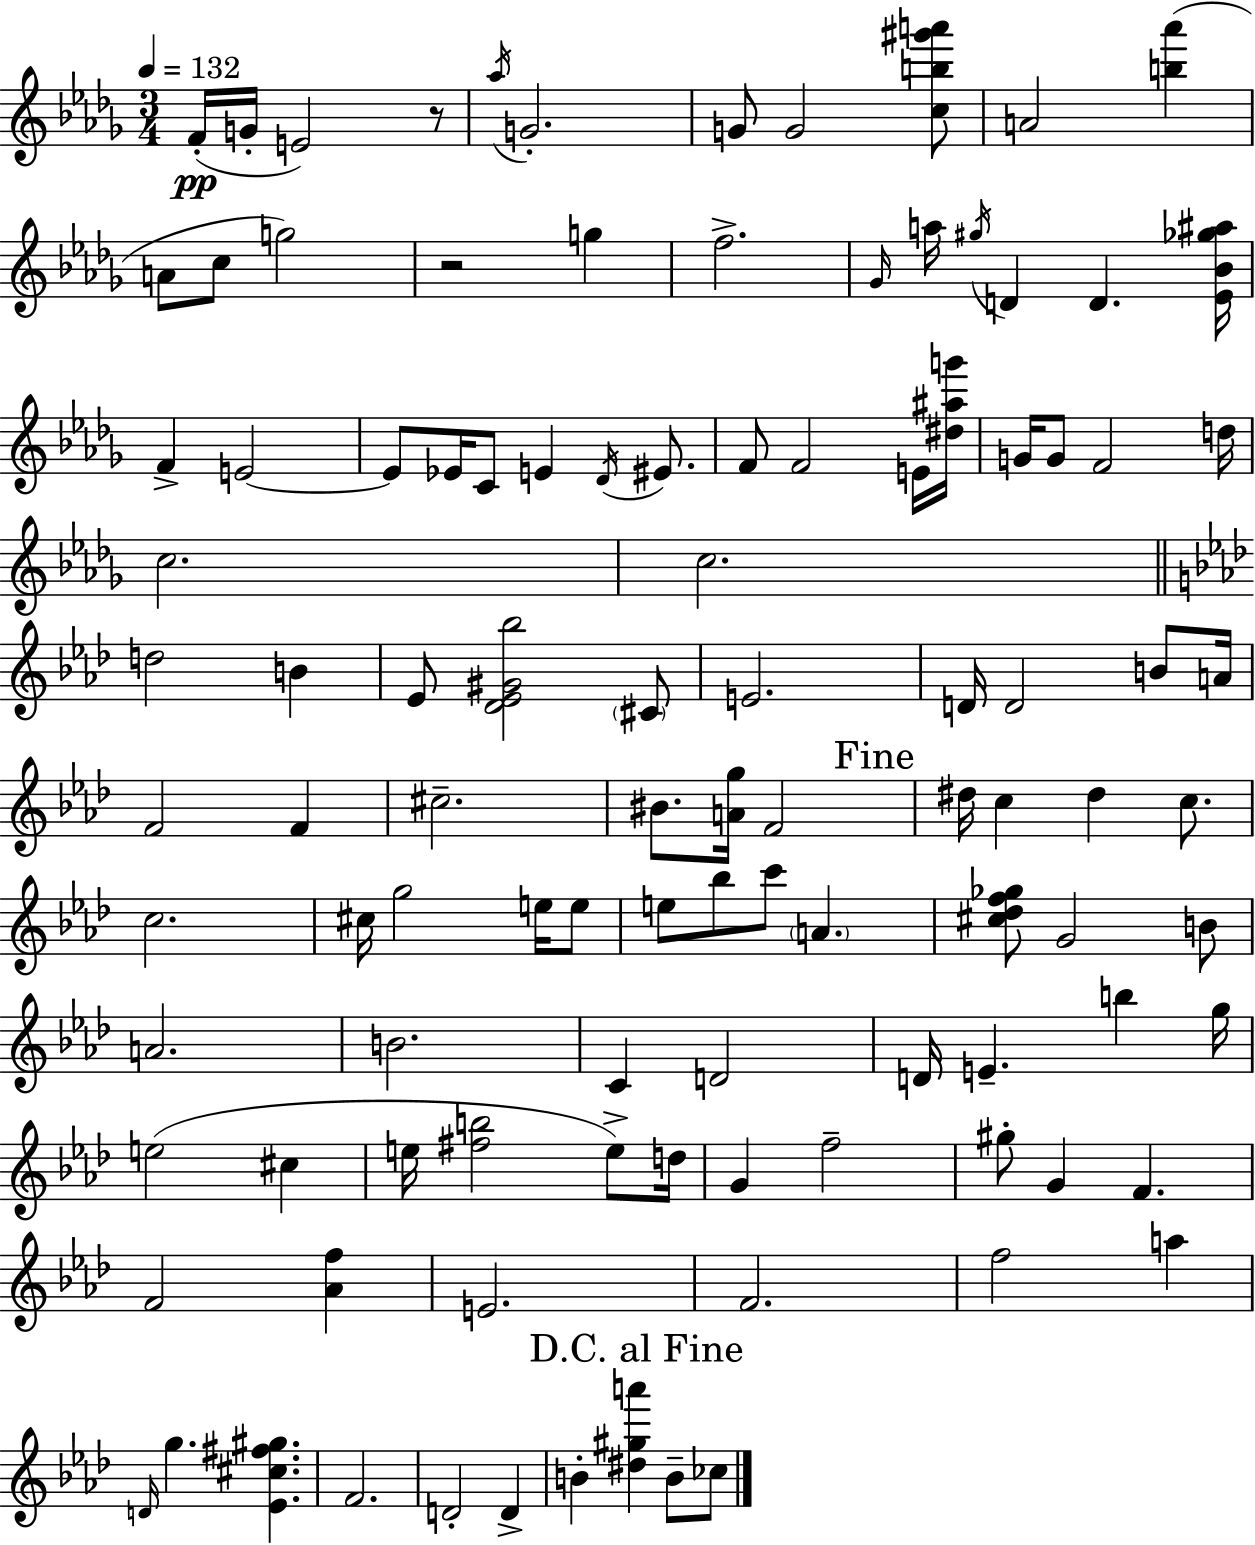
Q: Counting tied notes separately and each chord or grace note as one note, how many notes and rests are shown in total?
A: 108